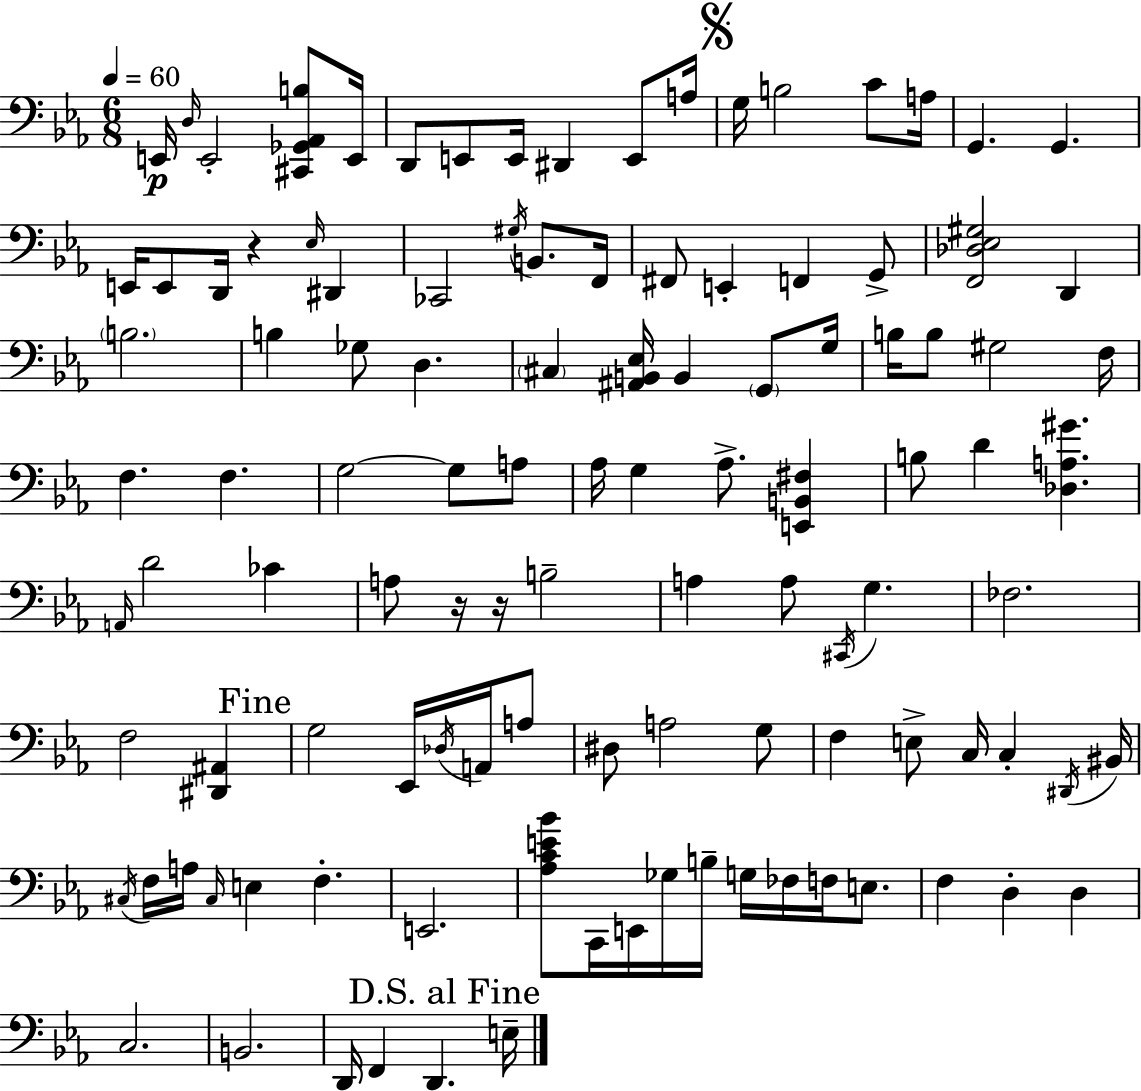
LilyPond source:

{
  \clef bass
  \numericTimeSignature
  \time 6/8
  \key c \minor
  \tempo 4 = 60
  e,16\p \grace { d16 } e,2-. <cis, ges, aes, b>8 e,16 | d,8 e,8 e,16 dis,4 e,8 a16 | \mark \markup { \musicglyph "scripts.segno" } g16 b2 c'8 a16 | g,4. g,4. | \break e,16 e,8 d,16 r4 \grace { ees16 } dis,4 | ces,2 \acciaccatura { gis16 } b,8. f,16 | fis,8 e,4-. f,4 g,8-> | <f, des ees gis>2 d,4 | \break \parenthesize b2. | b4 ges8 d4. | \parenthesize cis4 <ais, b, ees>16 b,4 \parenthesize g,8 g16 | b16 b8 gis2 f16 | \break f4. f4. | g2~ g8 a8 | aes16 g4 aes8.-> <e, b, fis>4 | b8 d'4 <des a gis'>4. | \break \grace { a,16 } d'2 ces'4 | a8 r16 r16 b2-- | a4 a8 \acciaccatura { cis,16 } g4. | fes2. | \break f2 <dis, ais,>4 | \once \override Score.RehearsalMark.break-visibility = #begin-of-line-invisible \once \override Score.RehearsalMark.self-alignment-X = #RIGHT \mark "Fine" g2 ees,16 \acciaccatura { des16 } a,16 a8 | dis8 a2 g8 | f4 e8-> c16 c4-. \acciaccatura { dis,16 } bis,16 | \break \acciaccatura { cis16 } f16 a16 \grace { cis16 } e4 f4.-. | e,2. | <aes c' e' bes'>8 c,16 e,16 ges16 b16-- g16 fes16 f16 e8. | f4 d4-. d4 | \break c2. | b,2. | d,16 f,4 d,4. e16-- | \once \override Score.RehearsalMark.break-visibility = #begin-of-line-invisible \once \override Score.RehearsalMark.self-alignment-X = #RIGHT \mark "D.S. al Fine" \bar "|."
}